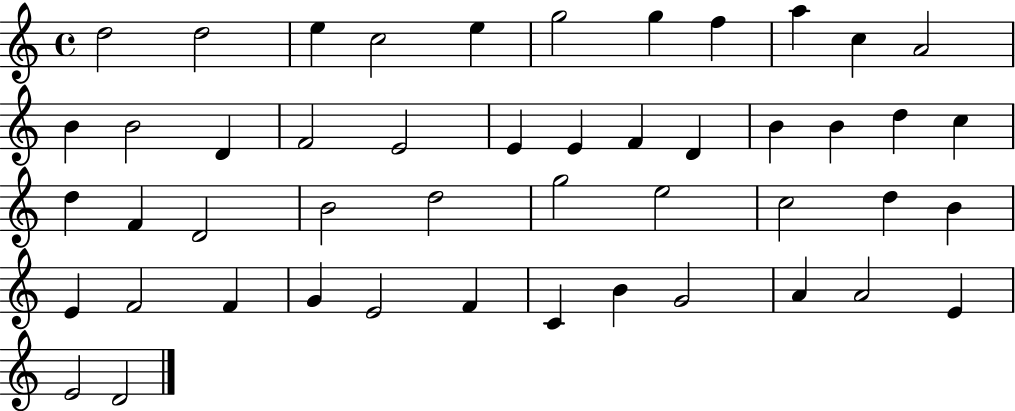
{
  \clef treble
  \time 4/4
  \defaultTimeSignature
  \key c \major
  d''2 d''2 | e''4 c''2 e''4 | g''2 g''4 f''4 | a''4 c''4 a'2 | \break b'4 b'2 d'4 | f'2 e'2 | e'4 e'4 f'4 d'4 | b'4 b'4 d''4 c''4 | \break d''4 f'4 d'2 | b'2 d''2 | g''2 e''2 | c''2 d''4 b'4 | \break e'4 f'2 f'4 | g'4 e'2 f'4 | c'4 b'4 g'2 | a'4 a'2 e'4 | \break e'2 d'2 | \bar "|."
}